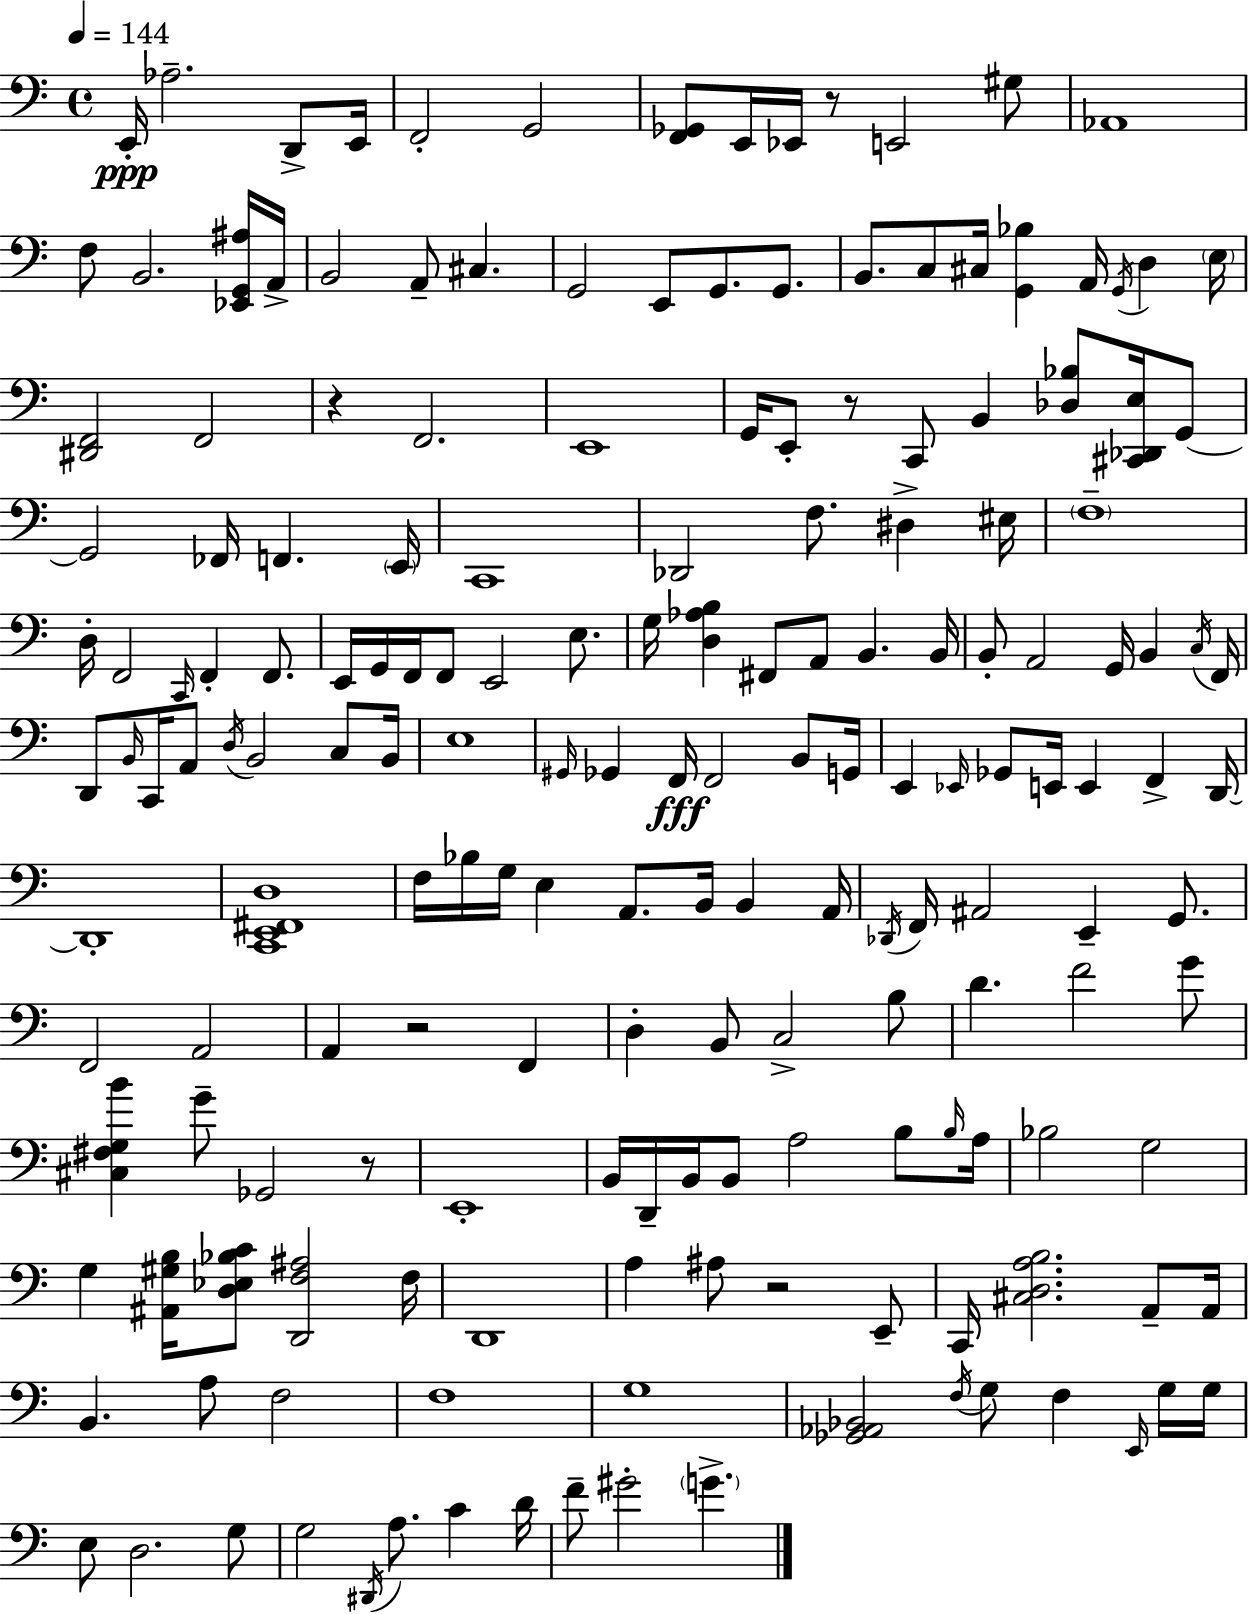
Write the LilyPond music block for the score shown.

{
  \clef bass
  \time 4/4
  \defaultTimeSignature
  \key c \major
  \tempo 4 = 144
  e,16-.\ppp aes2.-- d,8-> e,16 | f,2-. g,2 | <f, ges,>8 e,16 ees,16 r8 e,2 gis8 | aes,1 | \break f8 b,2. <ees, g, ais>16 a,16-> | b,2 a,8-- cis4. | g,2 e,8 g,8. g,8. | b,8. c8 cis16 <g, bes>4 a,16 \acciaccatura { g,16 } d4 \parenthesize e16 | \break <dis, f,>2 f,2 | r4 f,2. | e,1 | g,16 e,8-. r8 c,8 b,4 <des bes>8 <cis, des, e>16 g,8~ | \break g,2 fes,16 f,4. \parenthesize e,16 | c,1 | des,2 f8. dis4-> eis16 | \parenthesize f1-- | \break d16-. f,2 \grace { c,16 } f,4-. f,8. | e,16 g,16 f,16 f,8 e,2 e8. | g16 <d aes b>4 fis,8 a,8 b,4. b,16 | b,8-. a,2 g,16 b,4 \acciaccatura { c16 } f,16 | \break d,8 \grace { b,16 } c,16 a,8 \acciaccatura { d16 } b,2 c8 b,16 | e1 | \grace { gis,16 } ges,4 f,16\fff f,2 b,8 g,16 | e,4 \grace { ees,16 } ges,8 e,16 e,4 f,4-> d,16~ | \break d,1-. | <c, e, fis, d>1 | f16 bes16 g16 e4 a,8. b,16 b,4 a,16 | \acciaccatura { des,16 } f,16 ais,2 e,4-- g,8. | \break f,2 a,2 | a,4 r2 f,4 | d4-. b,8 c2-> b8 | d'4. f'2 g'8 | \break <cis fis g b'>4 g'8-- ges,2 r8 | e,1-. | b,16 d,16-- b,16 b,8 a2 b8 \grace { b16 } a16 | bes2 g2 | \break g4 <ais, gis b>16 <d ees bes c'>8 <d, f ais>2 f16 | d,1 | a4 ais8 r2 e,8-- | c,16 <cis d a b>2. a,8-- a,16 | \break b,4. a8 f2 | f1 | g1 | <ges, aes, bes,>2 \acciaccatura { f16 } g8 f4 \grace { e,16 } g16 g16 | \break e8 d2. g8 | g2 \acciaccatura { dis,16 } a8. c'4 d'16 | f'8-- gis'2-. \parenthesize g'4.-> | \bar "|."
}